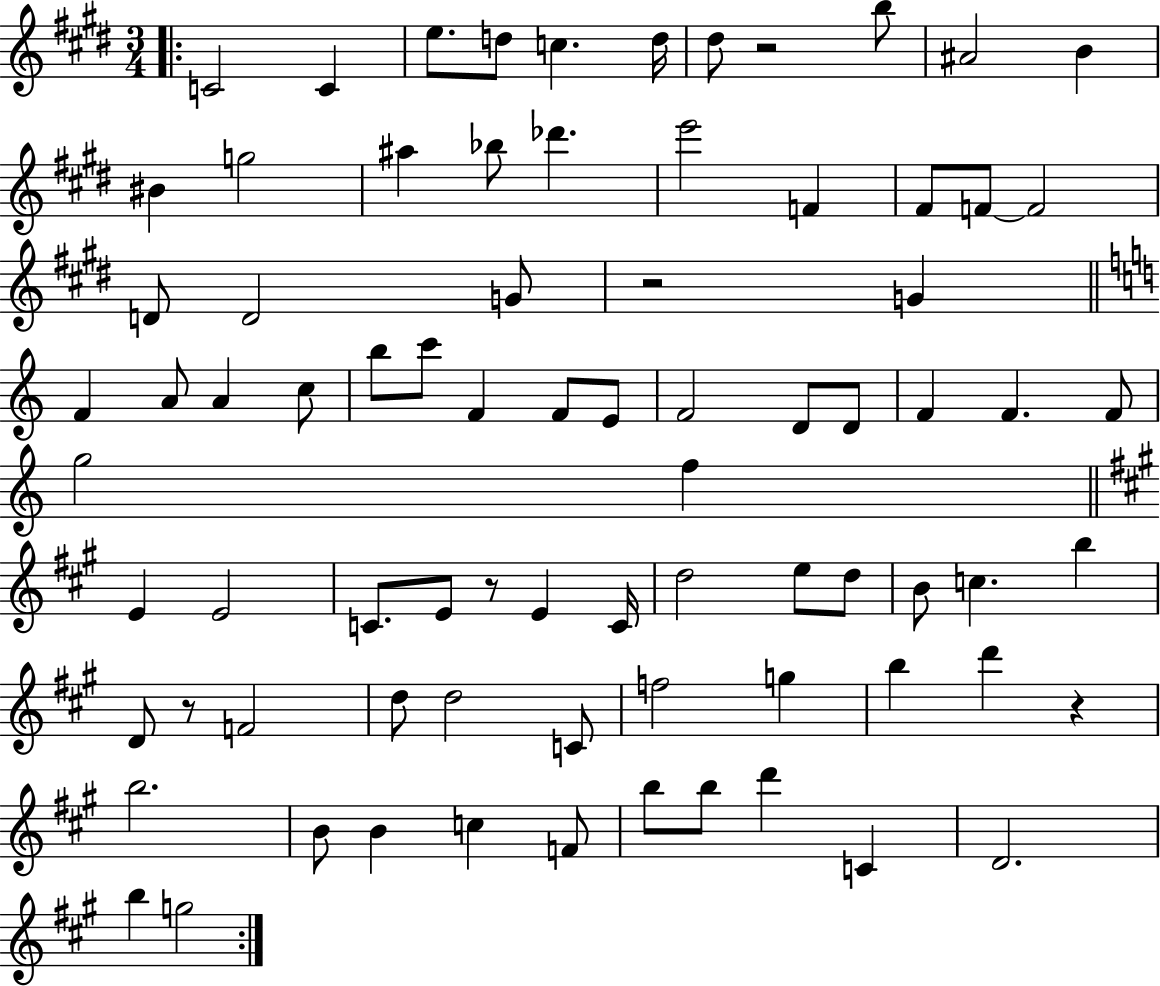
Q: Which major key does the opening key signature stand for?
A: E major